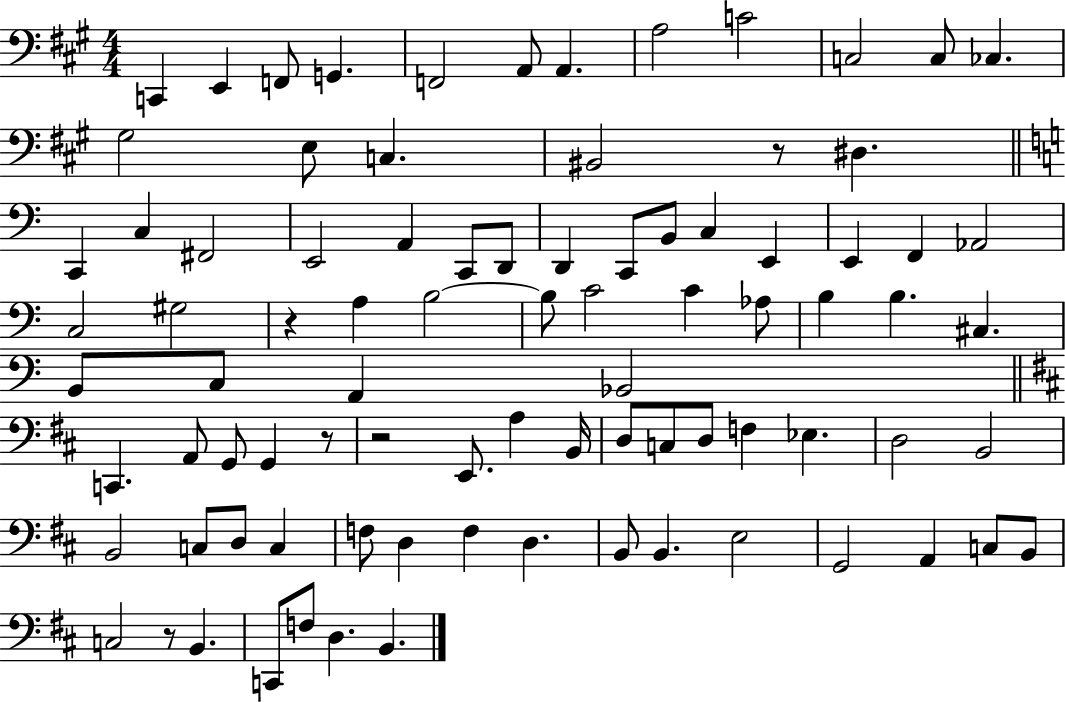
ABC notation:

X:1
T:
M:4/4
L:1/8
K:A clef=bass
=C,,2 E,,2 =F,, =G,,3 | =F,,4 A,, A,,3 | A,4 =C4 | =C,4 =C, _C,3 |
G,4 E, =C,3 | ^B,,4 z ^D,3 ||
K:C clef=bass
C,,2 C,2 ^F,,4 | E,,4 A,,2 C,, D,, | D,,2 C,, B,, C,2 E,,2 | E,,2 F,,2 _A,,4 |
C,4 ^G,4 | z2 A,2 B,4- | B, C4 C2 _A, | B,2 B,3 ^C,3 |
B,, C, A,,2 _B,,4 ||
K:D clef=bass
=C,,3 A,, G,, G,,2 z | z4 E,,3/2 A,2 B,,/2 | D, =C, D, =F,2 _E,3 | D,4 B,,4 |
B,,4 =C, D, =C,2 | =F, D,2 =F,2 D,3 | B,, B,,3 E,4 | G,,4 A,,2 =C, B,, |
=C,4 z B,,3 | =C,, =F, D,3 B,,3 |]